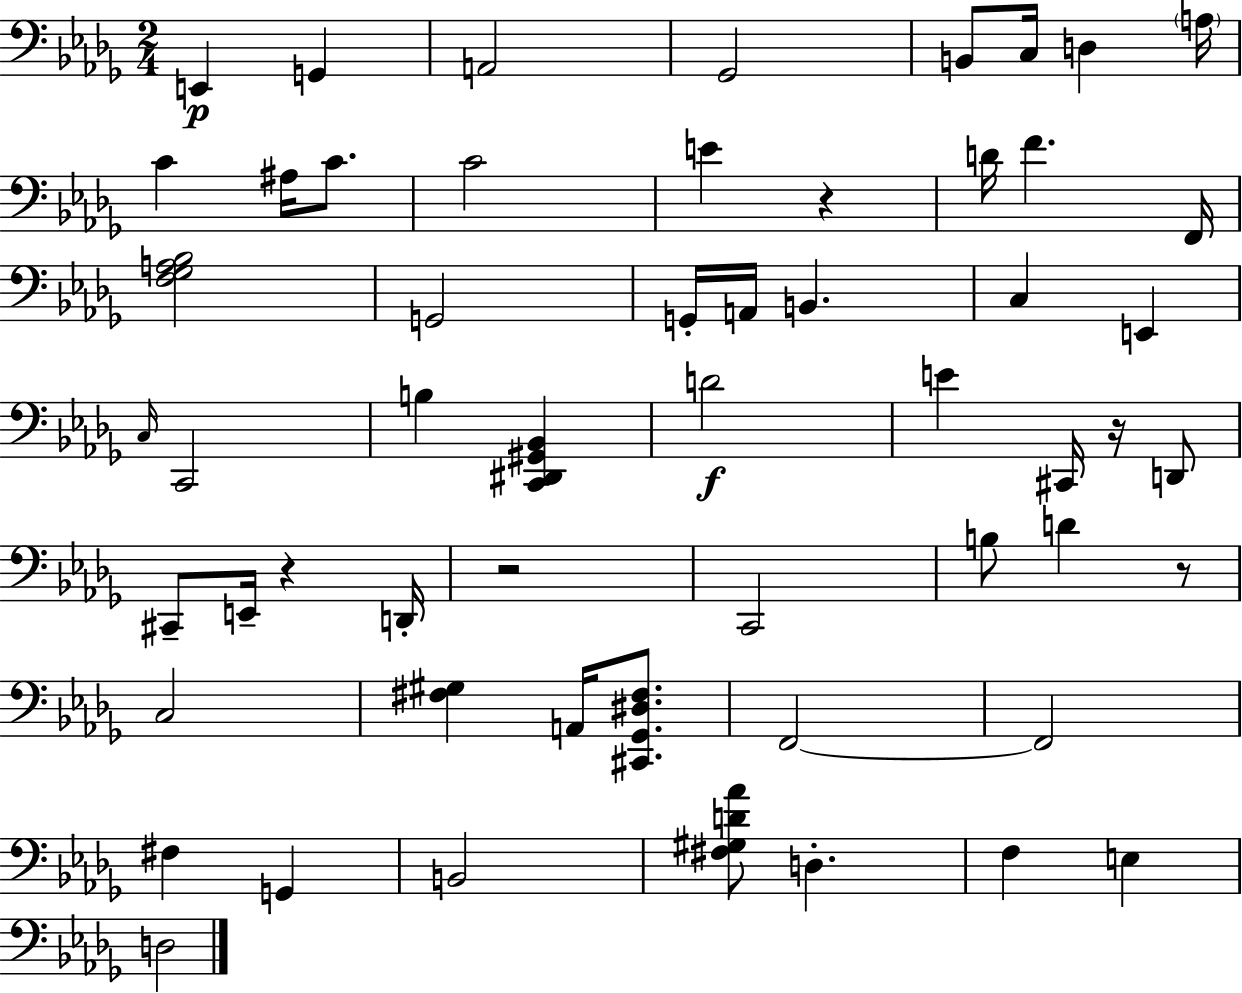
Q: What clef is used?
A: bass